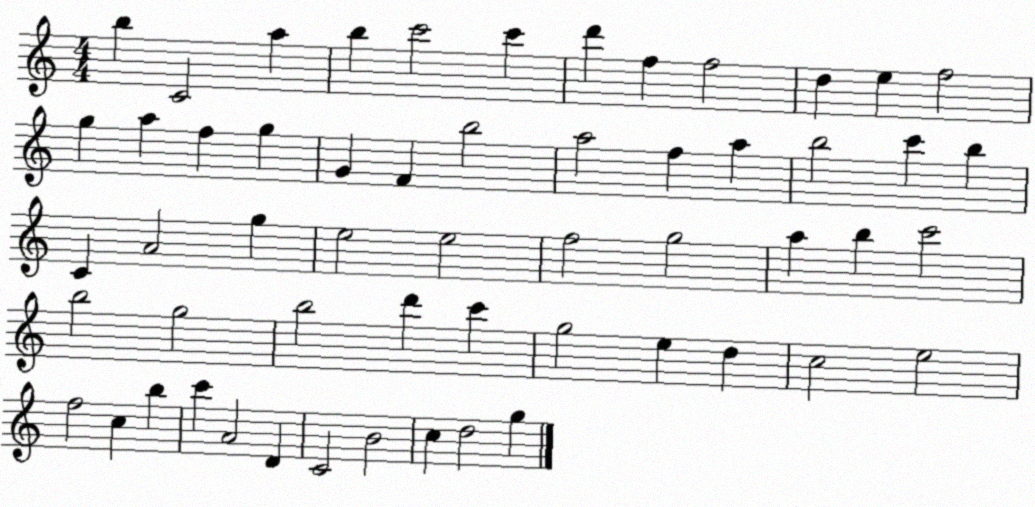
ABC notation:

X:1
T:
M:4/4
L:1/8
K:C
b2 C4 a2 | b2 c'4 c'2 | d'2 f2 f4 | d2 e2 f4 |
g2 a2 f2 g2 | G2 F2 b4 | a4 f2 a2 | b4 c'2 b2 |
C2 A4 g2 | e4 e4 | f4 g4 | a2 b2 c'4 |
b4 g4 | b4 d'2 c'2 | g4 e2 d2 | c4 e4 |
f4 c2 b2 | c'2 A4 D2 | C4 B4 | c2 d4 g2 |]